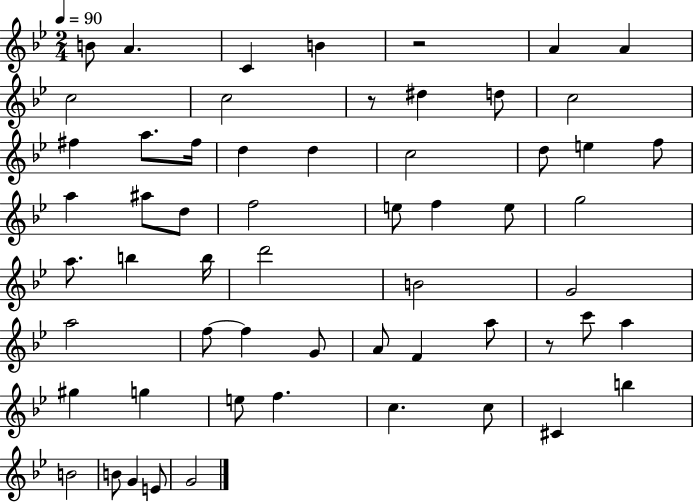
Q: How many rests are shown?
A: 3